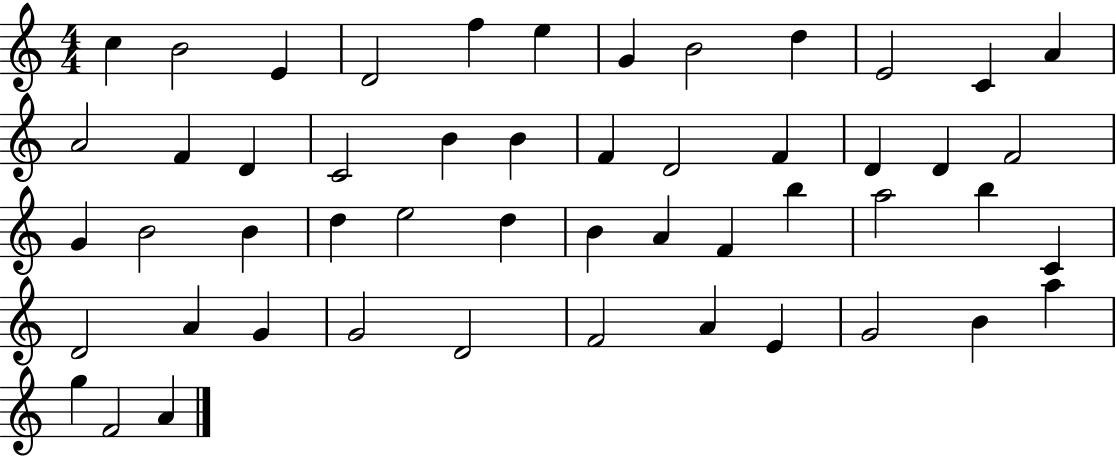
X:1
T:
M:4/4
L:1/8
K:C
c2 B4 E2 | D4 f2 e2 | G2 B4 d2 | E4 C2 A2 |
A4 F2 D2 | C4 B2 B2 | F2 D4 F2 | D2 D2 F4 |
G2 B4 B2 | d2 e4 d2 | B2 A2 F2 b2 | a4 b2 C2 |
D4 A2 G2 | G4 D4 | F4 A2 E2 | G4 B2 a2 |
g2 F4 A2 |]